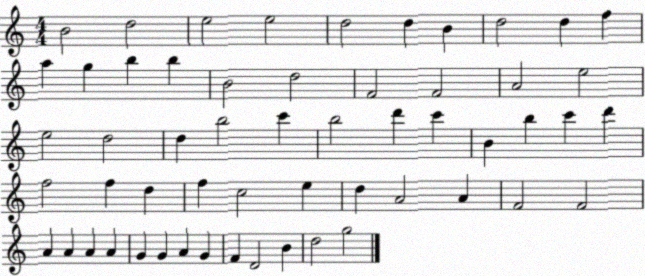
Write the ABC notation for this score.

X:1
T:
M:4/4
L:1/8
K:C
B4 d4 | e4 e4 | d4 d2 B2 | d4 d2 f2 |
a2 g2 b2 b2 | B4 d4 | F4 F4 | A4 e4 |
e4 d4 | d2 b4 c'2 | b4 d'2 c'2 | B2 b2 c'2 d'2 |
f4 f2 d2 | f2 c4 e2 | d2 A4 A2 | F4 F4 |
A2 A2 A2 A2 | G2 G2 A2 G2 | F2 D4 B2 | d4 g4 |]